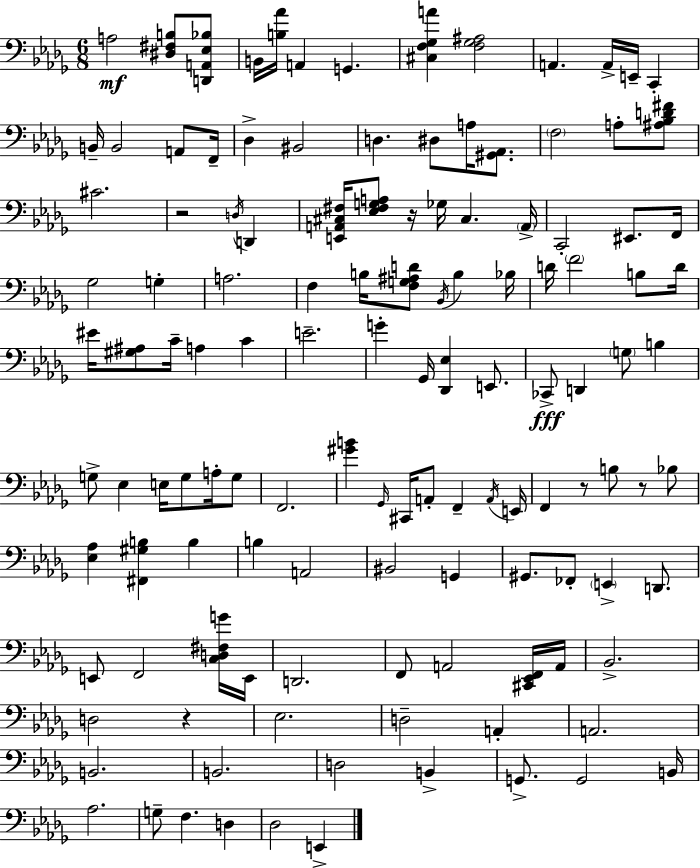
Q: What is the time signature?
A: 6/8